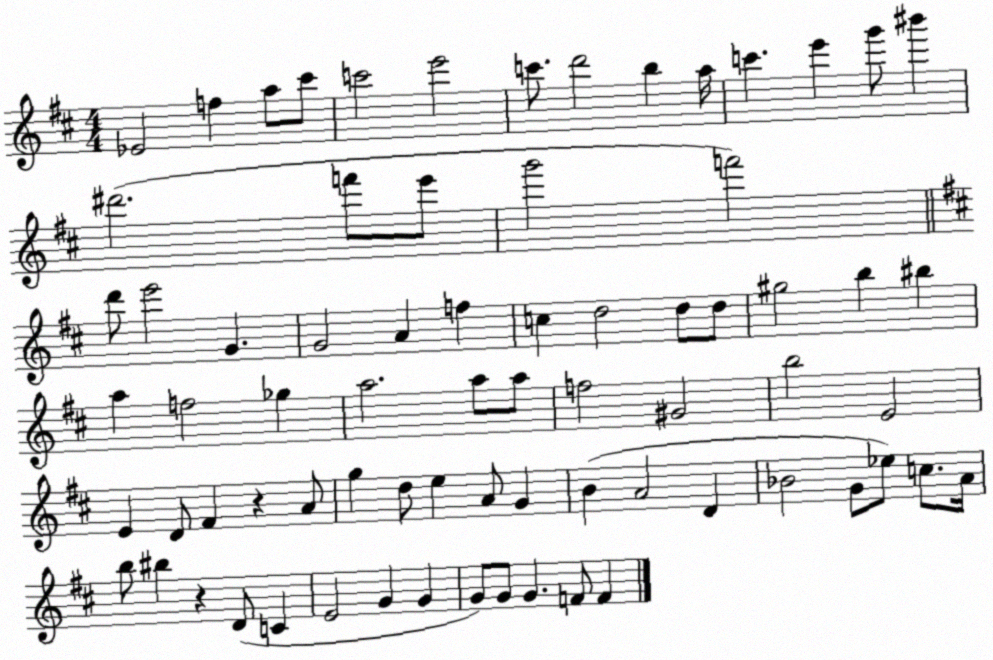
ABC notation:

X:1
T:
M:4/4
L:1/8
K:D
_E4 =f2 a c' | =c'4 e'4 | =c'3/2 d'4 b2 a/2 | =c'3 e'2 g' ^b'2 |
(^d'6 =f' e' | g'4 =f'4) ||
K:Bm
d' e'4 G3 | G4 A2 =f2 | =c2 d4 d d | ^g4 b2 ^b2 |
a2 =f4 _g2 | a6 a a | =f4 ^G4 | b4 E4 |
E2 D F2 z2 A | g2 d e2 A G2 | (B2 A4 D2 | _B4 G _e) =c3/2 A/2 |
b ^b2 z2 (D =C2 | E4 G2 G2 | G) G G3 =F =F2 |]